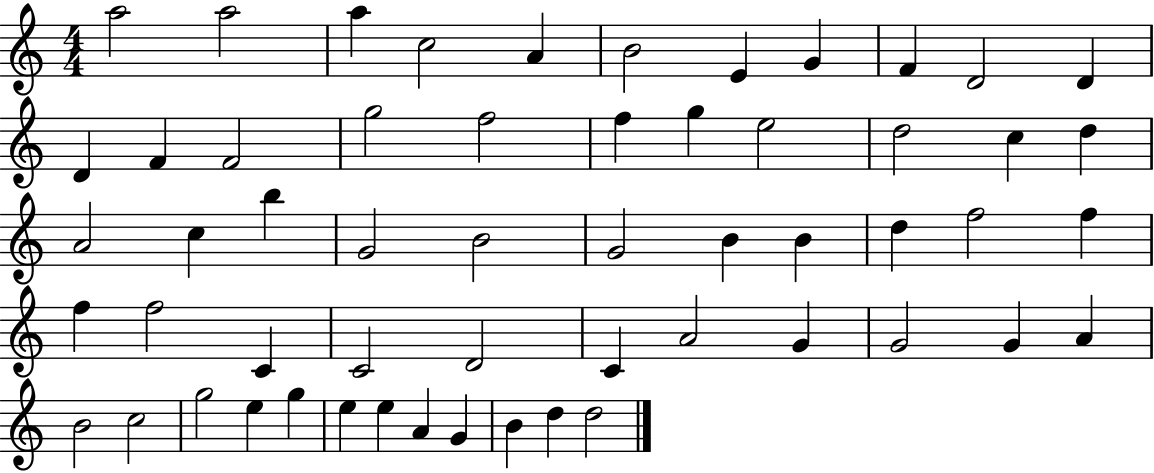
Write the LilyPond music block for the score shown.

{
  \clef treble
  \numericTimeSignature
  \time 4/4
  \key c \major
  a''2 a''2 | a''4 c''2 a'4 | b'2 e'4 g'4 | f'4 d'2 d'4 | \break d'4 f'4 f'2 | g''2 f''2 | f''4 g''4 e''2 | d''2 c''4 d''4 | \break a'2 c''4 b''4 | g'2 b'2 | g'2 b'4 b'4 | d''4 f''2 f''4 | \break f''4 f''2 c'4 | c'2 d'2 | c'4 a'2 g'4 | g'2 g'4 a'4 | \break b'2 c''2 | g''2 e''4 g''4 | e''4 e''4 a'4 g'4 | b'4 d''4 d''2 | \break \bar "|."
}